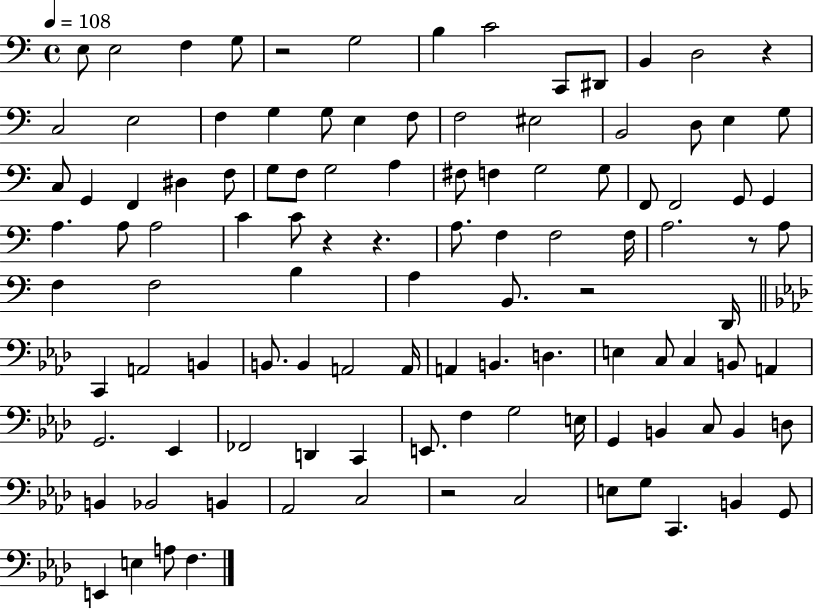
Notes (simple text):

E3/e E3/h F3/q G3/e R/h G3/h B3/q C4/h C2/e D#2/e B2/q D3/h R/q C3/h E3/h F3/q G3/q G3/e E3/q F3/e F3/h E#3/h B2/h D3/e E3/q G3/e C3/e G2/q F2/q D#3/q F3/e G3/e F3/e G3/h A3/q F#3/e F3/q G3/h G3/e F2/e F2/h G2/e G2/q A3/q. A3/e A3/h C4/q C4/e R/q R/q. A3/e. F3/q F3/h F3/s A3/h. R/e A3/e F3/q F3/h B3/q A3/q B2/e. R/h D2/s C2/q A2/h B2/q B2/e. B2/q A2/h A2/s A2/q B2/q. D3/q. E3/q C3/e C3/q B2/e A2/q G2/h. Eb2/q Fb2/h D2/q C2/q E2/e. F3/q G3/h E3/s G2/q B2/q C3/e B2/q D3/e B2/q Bb2/h B2/q Ab2/h C3/h R/h C3/h E3/e G3/e C2/q. B2/q G2/e E2/q E3/q A3/e F3/q.